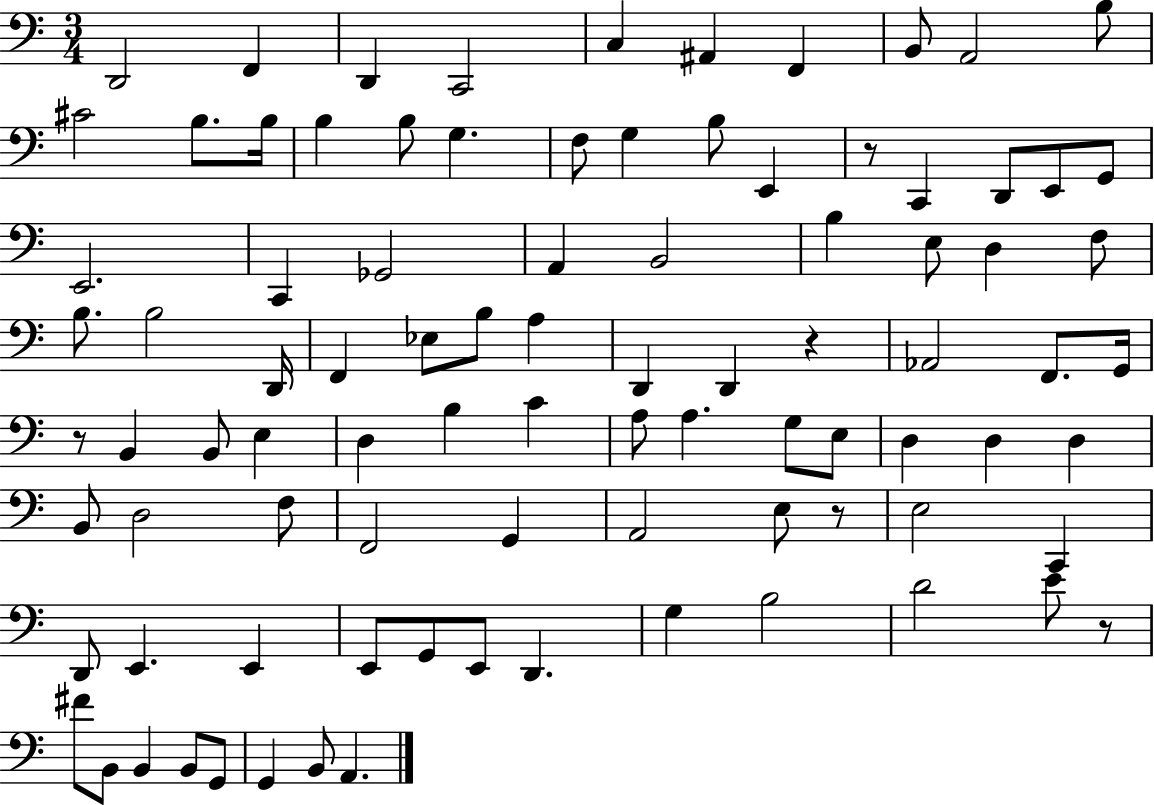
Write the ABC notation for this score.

X:1
T:
M:3/4
L:1/8
K:C clef=bass
D,,4 F,,2 | D,,2 C,,4 | C,2 ^A,,2 F,,2 | B,, A,,4 B, |
^C4 B,3/2 B,/2 | B,2 B, G,3 | F, G,2 B, E,,2 | z C,,2 D,, E,, G,, |
E,,6 | C,,2 _G,,4 | A,,2 B,,4 | B,2 E, D,2 F, |
B,3/2 B,4 D,,/2 | F,,2 _E, B, A,2 | D,,2 D,,2 z2 | _A,,4 F,,3/2 G,,/2 |
z B,,2 B,, E,2 | D,2 B,2 C2 | A, A,3 G, E, | D,2 D,2 D,2 |
B,, D,4 F, | F,,4 G,,2 | A,,4 E, z | E,4 C,,2 |
D,, E,,3 E,,2 | E,, G,, E,, D,,3 | G,2 B,4 | D4 E z |
^F B,, B,,2 B,, G,, | G,,2 B,, A,,3 |]